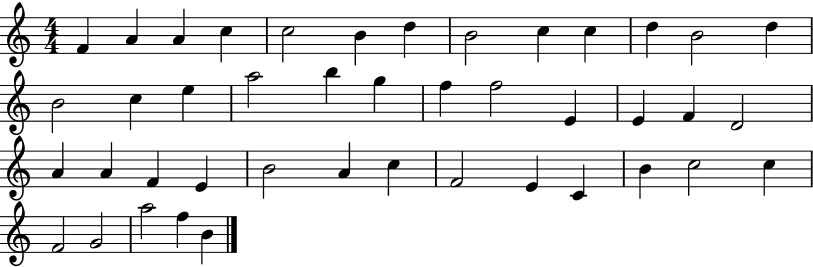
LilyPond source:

{
  \clef treble
  \numericTimeSignature
  \time 4/4
  \key c \major
  f'4 a'4 a'4 c''4 | c''2 b'4 d''4 | b'2 c''4 c''4 | d''4 b'2 d''4 | \break b'2 c''4 e''4 | a''2 b''4 g''4 | f''4 f''2 e'4 | e'4 f'4 d'2 | \break a'4 a'4 f'4 e'4 | b'2 a'4 c''4 | f'2 e'4 c'4 | b'4 c''2 c''4 | \break f'2 g'2 | a''2 f''4 b'4 | \bar "|."
}